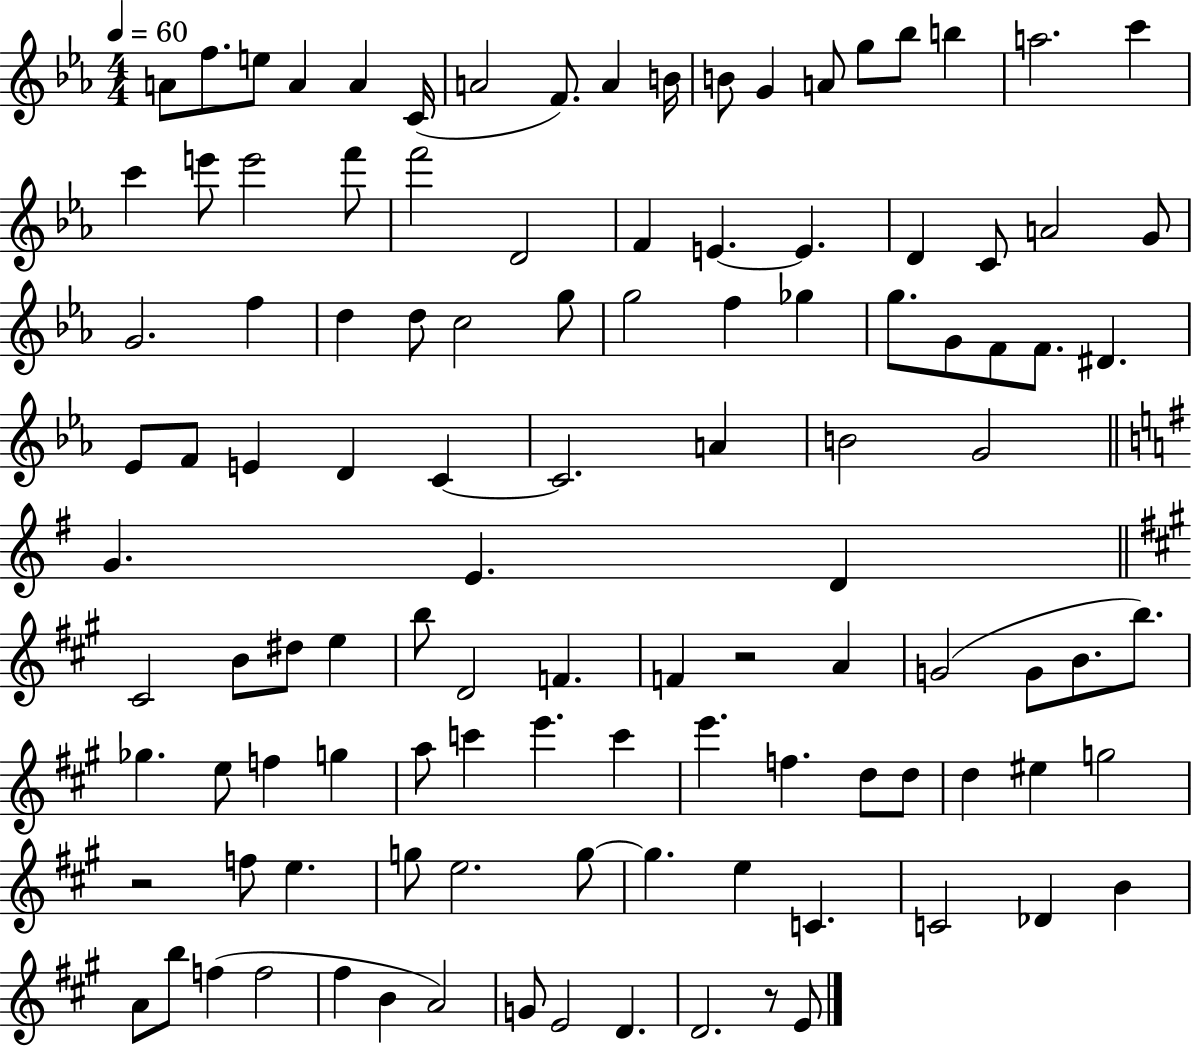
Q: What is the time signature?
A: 4/4